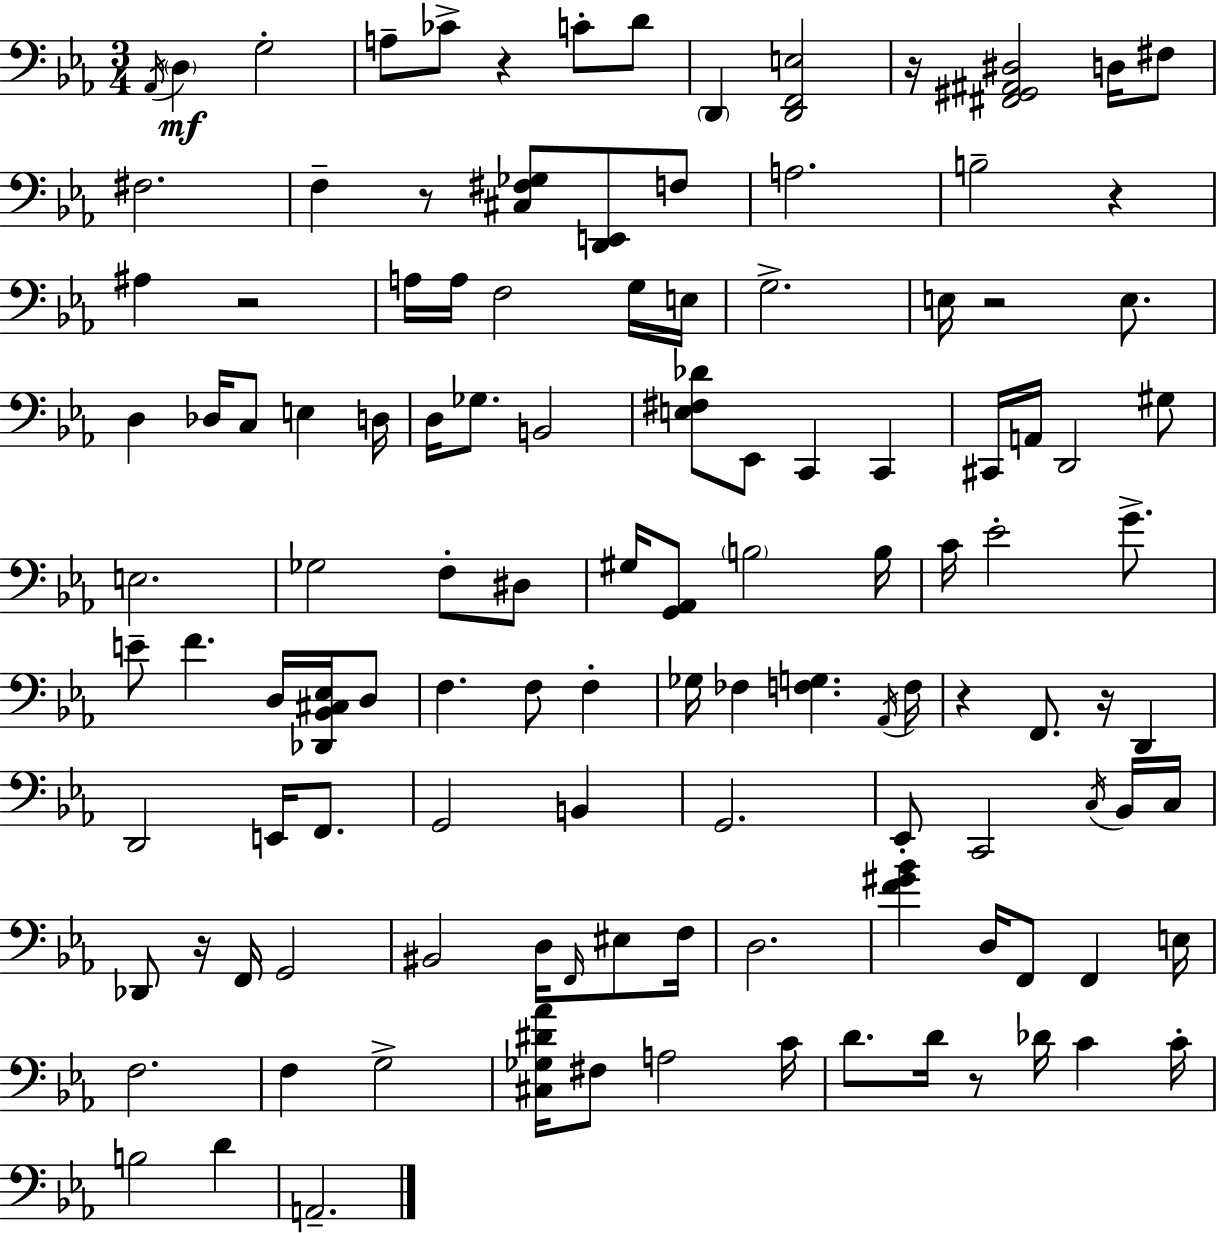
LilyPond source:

{
  \clef bass
  \numericTimeSignature
  \time 3/4
  \key c \minor
  \acciaccatura { aes,16 }\mf \parenthesize d4 g2-. | a8-- ces'8-> r4 c'8-. d'8 | \parenthesize d,4 <d, f, e>2 | r16 <fis, gis, ais, dis>2 d16 fis8 | \break fis2. | f4-- r8 <cis fis ges>8 <d, e,>8 f8 | a2. | b2-- r4 | \break ais4 r2 | a16 a16 f2 g16 e16 | g2.-> | e16 r2 e8. | \break d4 des16 c8 e4 d16 | d16 ges8. b,2 | <e fis des'>8 ees,8 c,4 c,4 | cis,16 a,16 d,2 gis8 | \break e2. | ges2 f8-. dis8 | gis16 <g, aes,>8 \parenthesize b2 b16 | c'16 ees'2-. g'8.-> | \break e'8-- f'4. d16 <des, bes, cis ees>16 d8 | f4. f8 f4-. | ges16 fes4 <f g>4. \acciaccatura { aes,16 } f16 | r4 f,8. r16 d,4 | \break d,2 e,16 f,8. | g,2 b,4 | g,2. | ees,8-. c,2 \acciaccatura { c16 } bes,16 c16 | \break des,8 r16 f,16 g,2 | bis,2 d16 \grace { f,16 } eis8 f16 | d2. | <f' gis' bes'>4 d16 f,8 f,4 e16 | \break f2. | f4 g2-> | <cis ges dis' aes'>16 fis8 a2 c'16 | d'8. d'16 r8 des'16 c'4 c'16-. | \break b2 d'4 | a,2.-- | \bar "|."
}